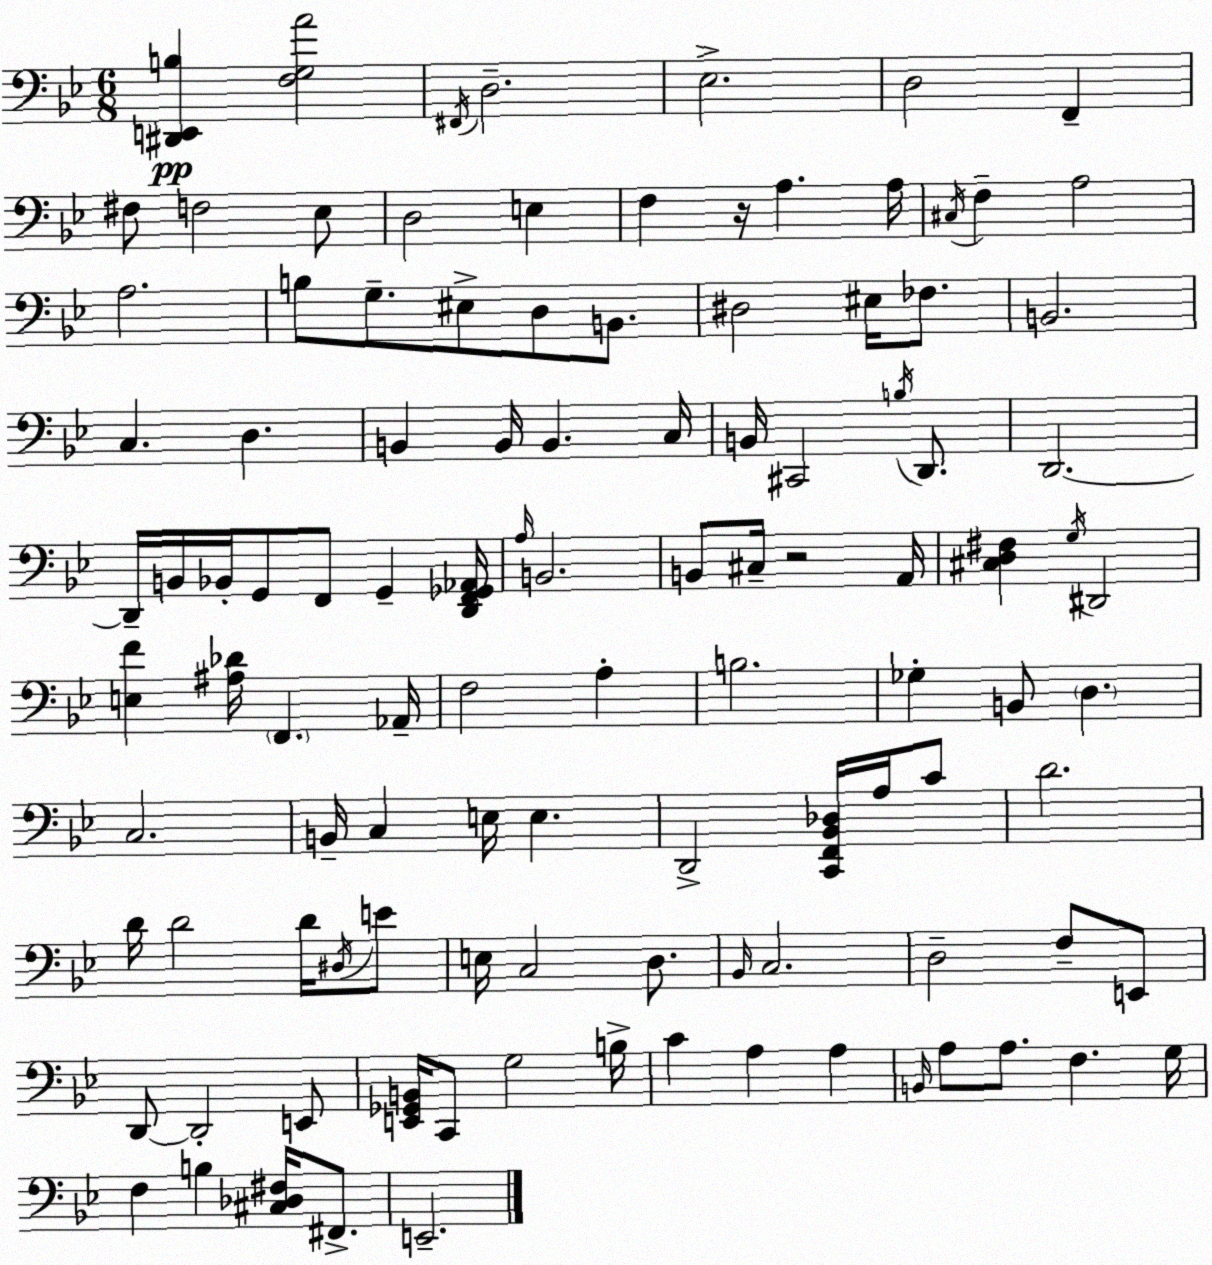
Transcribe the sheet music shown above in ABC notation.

X:1
T:
M:6/8
L:1/8
K:Gm clef=bass
!pp![^D,,=E,,=B,]2 [F,G,A]4 | {/^F,,/2} !tenuto!D,6 | !accent!E,6 | D,4 !tenuto!F,,2 |
^F, =F,4 E, | D,4 =E,2 | F,2 z/2 A,3 A,/2 | {/^C,/2} !tenuto!F,2 A,4 |
A,6 | =B, !tenuto!G,3/2 !accent!^E, D, =B,,3/2 | ^D,4 ^E,/2 _F,3/2 | =B,,6 |
C,3 D,3 | =B,,2 =B,,/2 =B,,3 C,/2 | =B,,/2 ^C,,4 {/=B,/2} D,,3/2 | D,,6- |
!tenuto!D,,/2 =B,,/2 ._B,,/2 G,, F,, !tenuto!G,,2 [D,,F,,_G,,_A,,]/2 | {A,/2} =B,,6 | =B,, !tenuto!^C,/2 z4 A,,/2 | [^C,D,^F,]2 {/G,/2} ^D,,4 |
[=E,F]2 [^A,_D]/2 F,,3 !tenuto!_A,,/2 | F,4 .A,2 | =B,6 | ._G,2 =B,, D,3 |
C,6 | !tenuto!=B,,/2 C,2 =E,/2 =E,3 | !accent!D,,4 [C,,F,,B,,_D,]/2 A,/2 C | D6 |
D/2 D4 D/2 {/^D,/2} =E | =E,/2 C,4 D,3/2 | {B,,/2} C,6 | !tenuto!D,4 !tenuto!F, =E,, |
D,,- .D,,4 =E,, | [=E,,_G,,=B,,]/2 C,, =G,4 !accent!=B,/2 | C2 A,2 A,2 | {=B,,/2} A, A,3/2 F,3 G,/2 |
F,2 =B,2 [^C,_D,^F,]/2 !accent!^F,,3/2 | !tenuto!=E,,6 |]